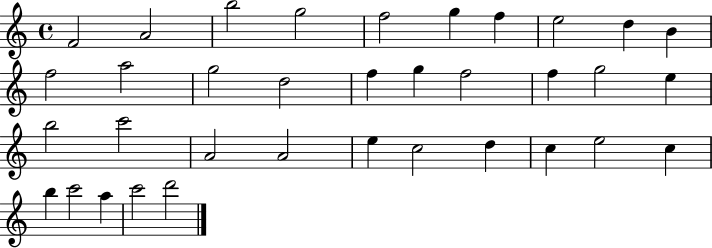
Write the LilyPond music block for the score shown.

{
  \clef treble
  \time 4/4
  \defaultTimeSignature
  \key c \major
  f'2 a'2 | b''2 g''2 | f''2 g''4 f''4 | e''2 d''4 b'4 | \break f''2 a''2 | g''2 d''2 | f''4 g''4 f''2 | f''4 g''2 e''4 | \break b''2 c'''2 | a'2 a'2 | e''4 c''2 d''4 | c''4 e''2 c''4 | \break b''4 c'''2 a''4 | c'''2 d'''2 | \bar "|."
}